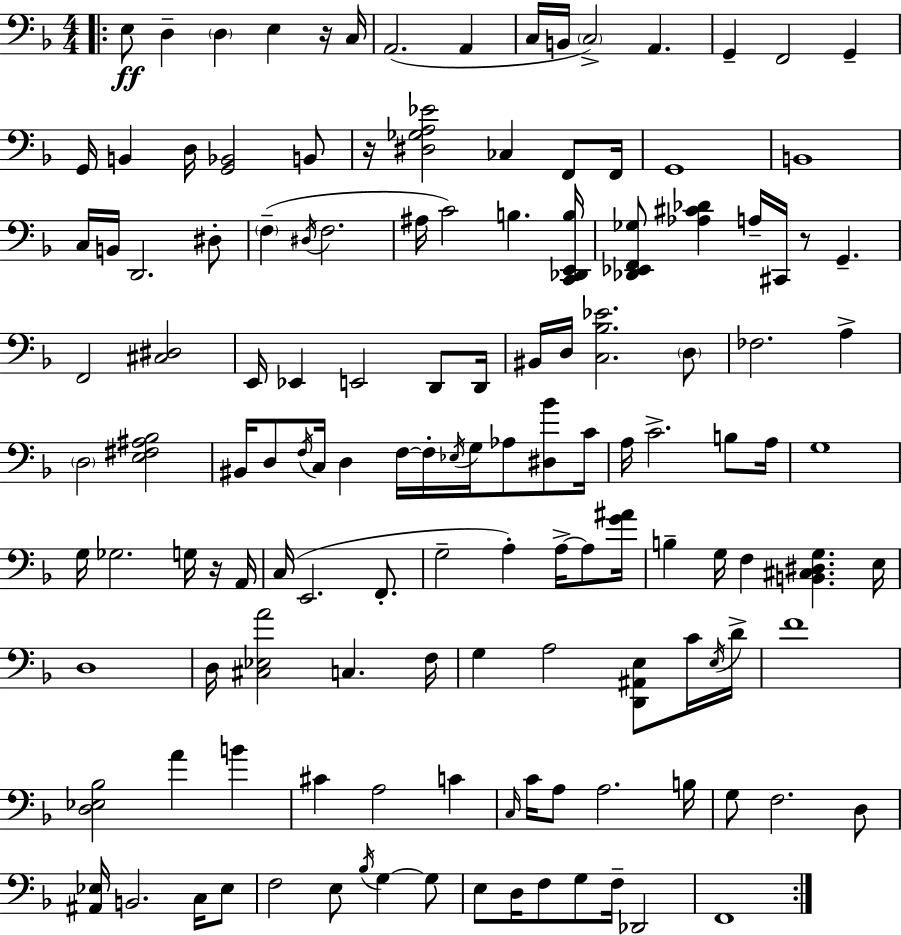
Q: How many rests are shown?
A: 4